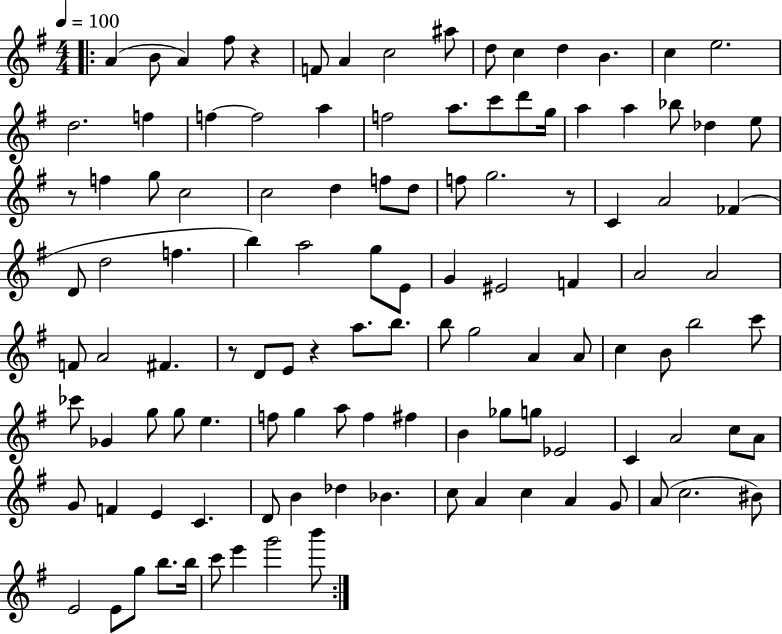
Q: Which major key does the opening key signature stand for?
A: G major